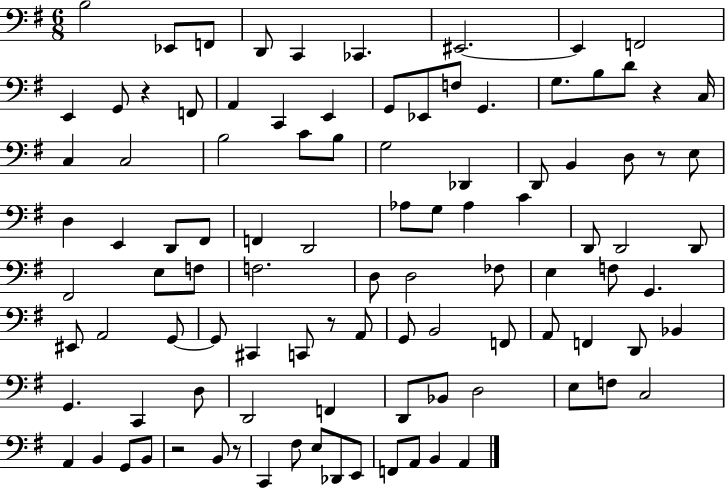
B3/h Eb2/e F2/e D2/e C2/q Cb2/q. E#2/h. E#2/q F2/h E2/q G2/e R/q F2/e A2/q C2/q E2/q G2/e Eb2/e F3/e G2/q. G3/e. B3/e D4/e R/q C3/s C3/q C3/h B3/h C4/e B3/e G3/h Db2/q D2/e B2/q D3/e R/e E3/e D3/q E2/q D2/e F#2/e F2/q D2/h Ab3/e G3/e Ab3/q C4/q D2/e D2/h D2/e F#2/h E3/e F3/e F3/h. D3/e D3/h Fb3/e E3/q F3/e G2/q. E#2/e A2/h G2/e G2/e C#2/q C2/e R/e A2/e G2/e B2/h F2/e A2/e F2/q D2/e Bb2/q G2/q. C2/q D3/e D2/h F2/q D2/e Bb2/e D3/h E3/e F3/e C3/h A2/q B2/q G2/e B2/e R/h B2/e R/e C2/q F#3/e E3/e Db2/e E2/e F2/e A2/e B2/q A2/q